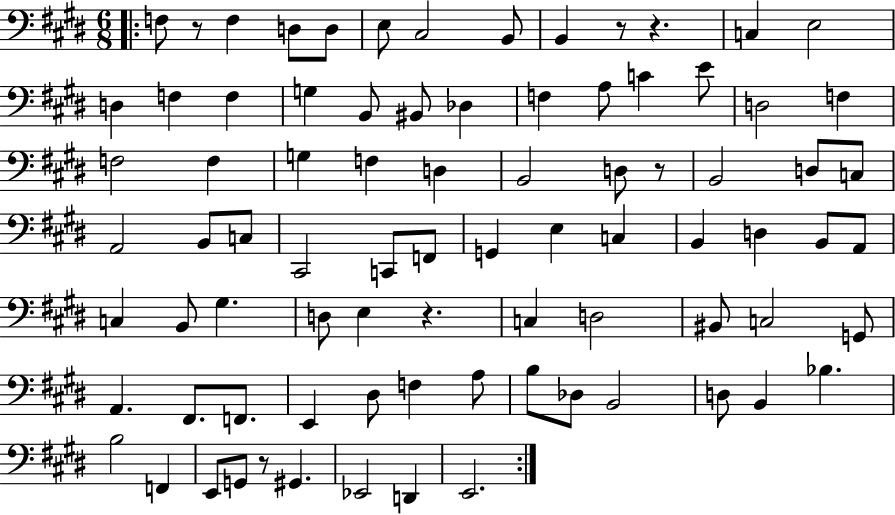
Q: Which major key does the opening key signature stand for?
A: E major